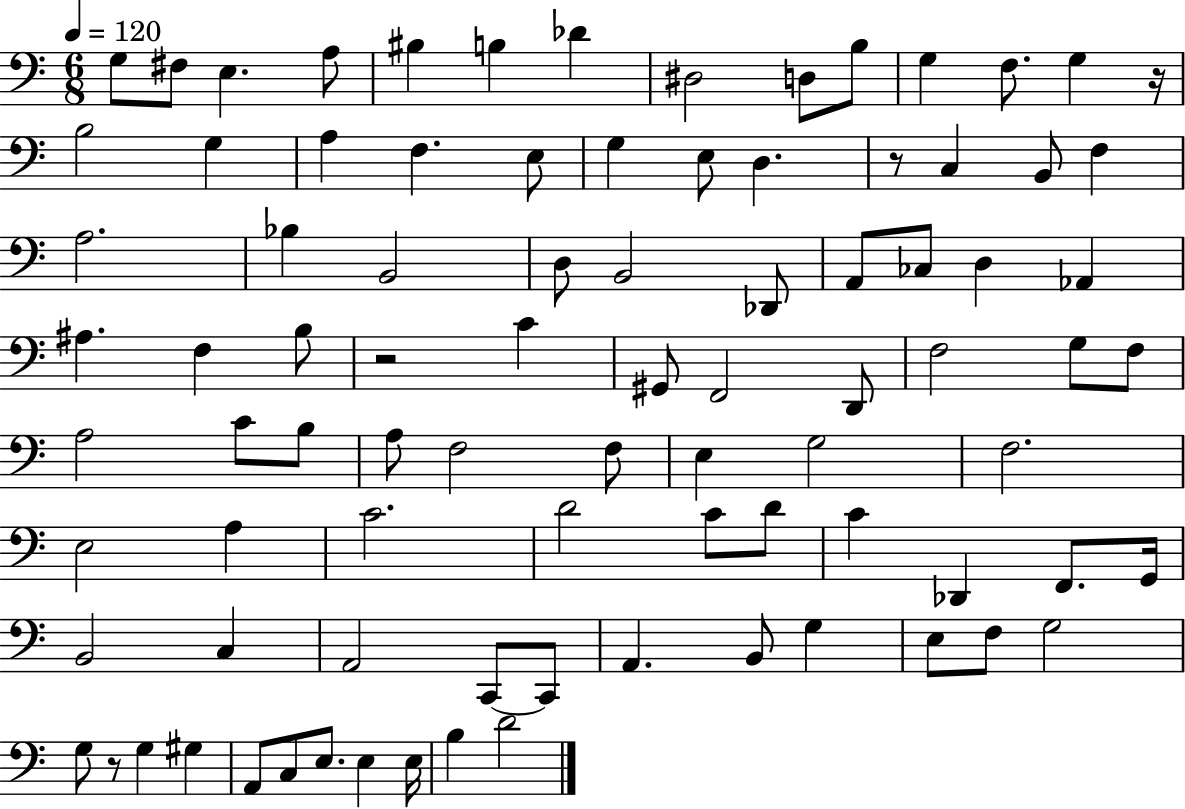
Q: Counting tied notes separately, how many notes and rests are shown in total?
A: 88